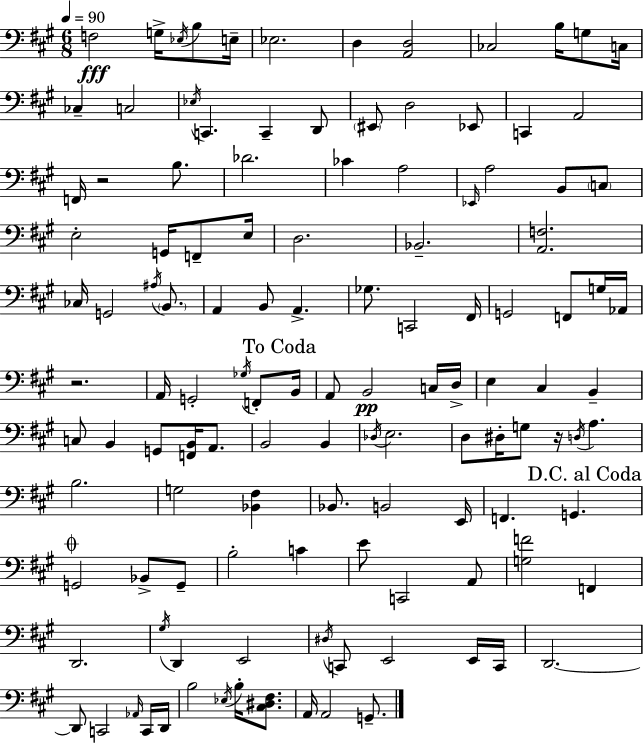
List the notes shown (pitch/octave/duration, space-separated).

F3/h G3/s {Eb3/s} B3/e E3/s Eb3/h. D3/q [A2,D3]/h Cb3/h B3/s G3/e C3/s Cb3/q C3/h {Eb3/s} C2/q. C2/q D2/e E#2/e D3/h Eb2/e C2/q A2/h F2/s R/h B3/e. Db4/h. Cb4/q A3/h {Eb2/s} A3/h B2/e C3/e E3/h G2/s F2/e E3/s D3/h. Bb2/h. [A2,F3]/h. Cb3/s G2/h {A#3/s} B2/e. A2/q B2/e A2/q. Gb3/e. C2/h F#2/s G2/h F2/e G3/s Ab2/s R/h. A2/s G2/h {Gb3/s} F2/e B2/s A2/e B2/h C3/s D3/s E3/q C#3/q B2/q C3/e B2/q G2/e [F2,B2]/s A2/e. B2/h B2/q {Db3/s} E3/h. D3/e D#3/s G3/e R/s {D3/s} A3/q. B3/h. G3/h [Bb2,F#3]/q Bb2/e. B2/h E2/s F2/q. G2/q. G2/h Bb2/e G2/e B3/h C4/q E4/e C2/h A2/e [G3,F4]/h F2/q D2/h. {G#3/s} D2/q E2/h {D#3/s} C2/e E2/h E2/s C2/s D2/h. D2/e C2/h {Ab2/s} C2/s D2/s B3/h {Eb3/s} B3/s [C#3,D#3,F#3]/e. A2/s A2/h G2/e.